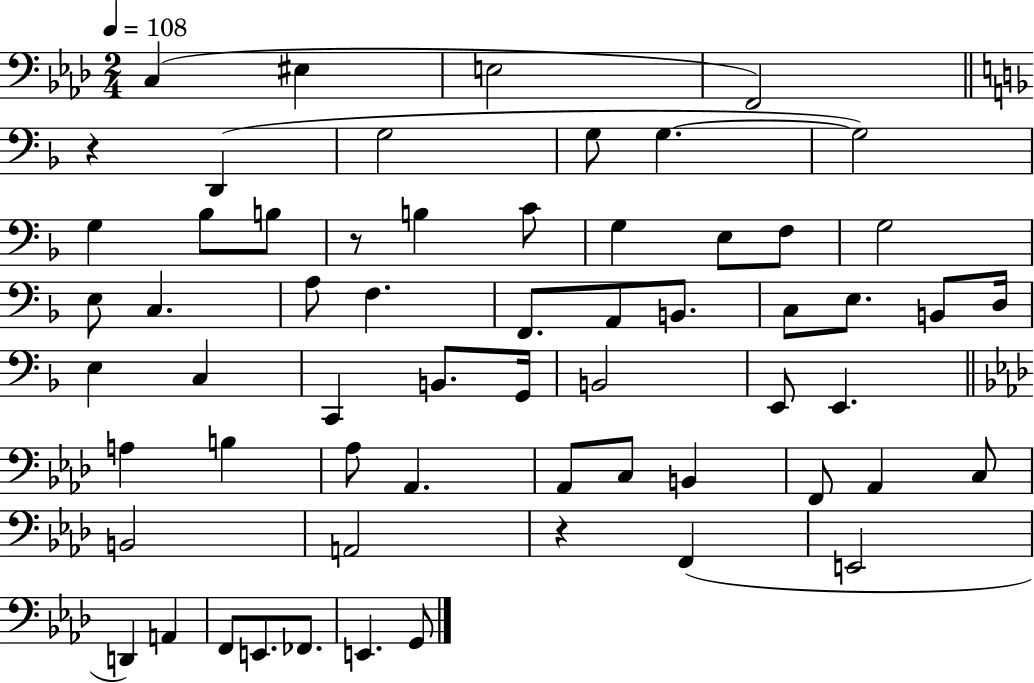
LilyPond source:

{
  \clef bass
  \numericTimeSignature
  \time 2/4
  \key aes \major
  \tempo 4 = 108
  c4( eis4 | e2 | f,2) | \bar "||" \break \key d \minor r4 d,4( | g2 | g8 g4.~ | g2) | \break g4 bes8 b8 | r8 b4 c'8 | g4 e8 f8 | g2 | \break e8 c4. | a8 f4. | f,8. a,8 b,8. | c8 e8. b,8 d16 | \break e4 c4 | c,4 b,8. g,16 | b,2 | e,8 e,4. | \break \bar "||" \break \key aes \major a4 b4 | aes8 aes,4. | aes,8 c8 b,4 | f,8 aes,4 c8 | \break b,2 | a,2 | r4 f,4( | e,2 | \break d,4) a,4 | f,8 e,8. fes,8. | e,4. g,8 | \bar "|."
}